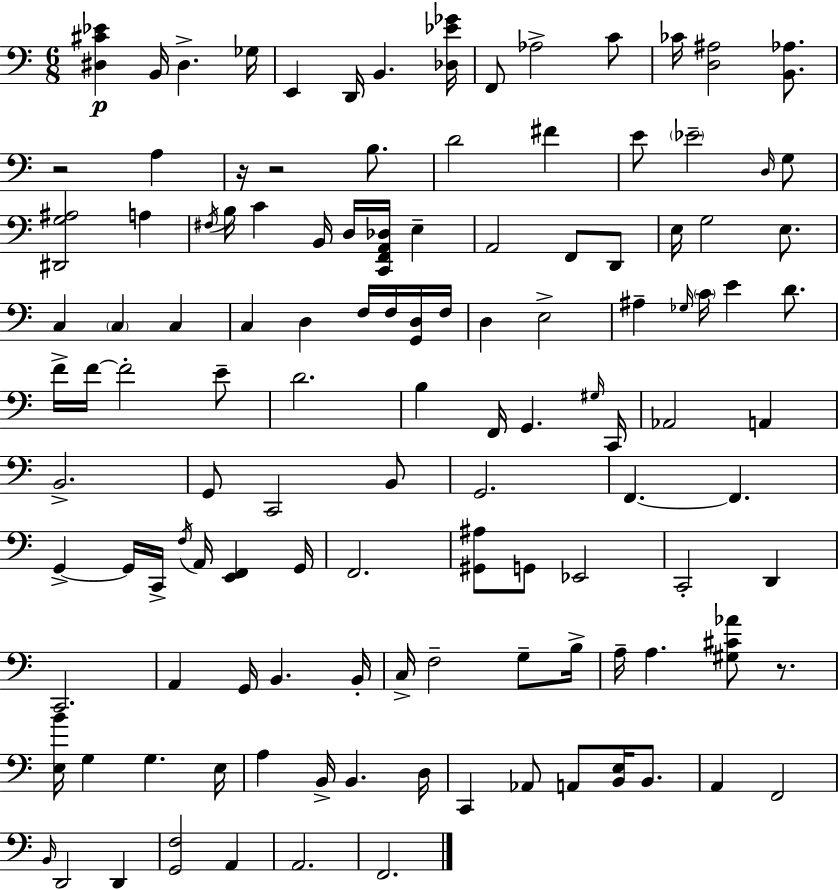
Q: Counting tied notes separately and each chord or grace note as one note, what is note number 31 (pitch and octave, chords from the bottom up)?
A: E3